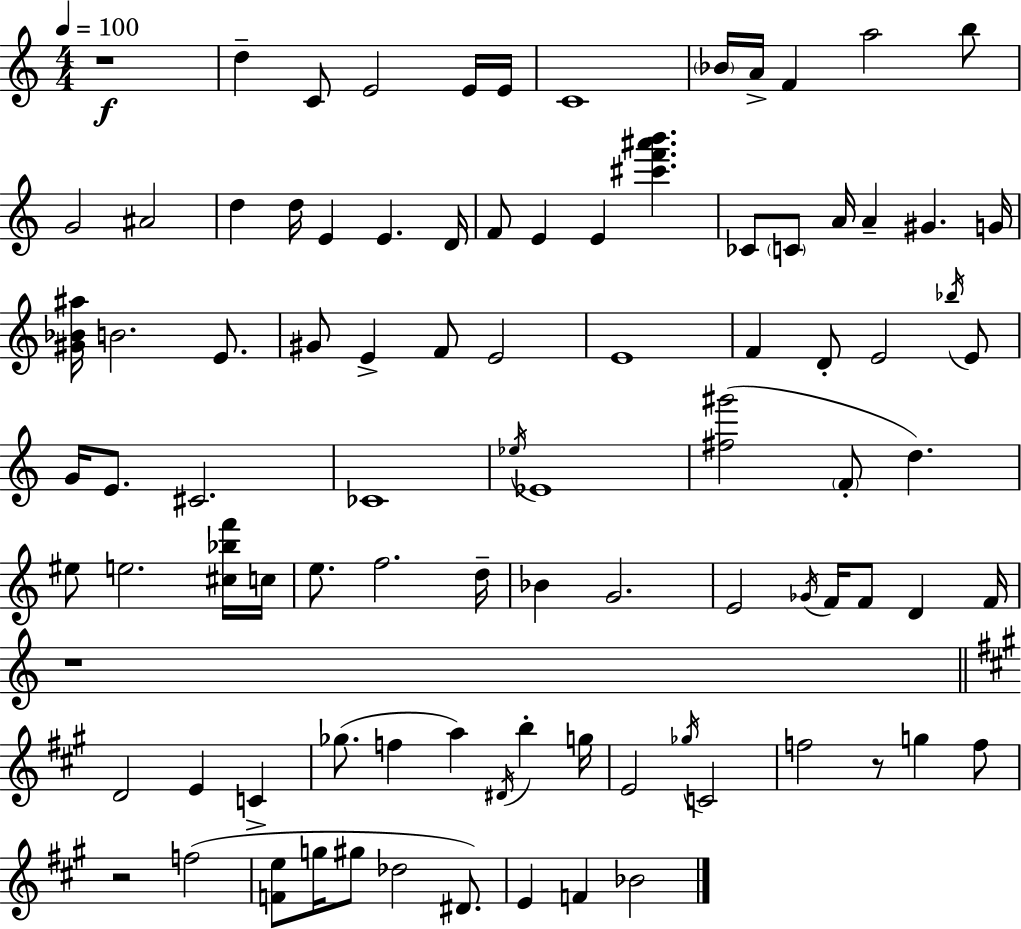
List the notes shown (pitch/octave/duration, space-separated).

R/w D5/q C4/e E4/h E4/s E4/s C4/w Bb4/s A4/s F4/q A5/h B5/e G4/h A#4/h D5/q D5/s E4/q E4/q. D4/s F4/e E4/q E4/q [C#6,F6,A#6,B6]/q. Cb4/e C4/e A4/s A4/q G#4/q. G4/s [G#4,Bb4,A#5]/s B4/h. E4/e. G#4/e E4/q F4/e E4/h E4/w F4/q D4/e E4/h {Bb5/s} E4/e G4/s E4/e. C#4/h. Cb4/w {Eb5/s} Eb4/w [F#5,G#6]/h F4/e D5/q. E#5/e E5/h. [C#5,Bb5,F6]/s C5/s E5/e. F5/h. D5/s Bb4/q G4/h. E4/h {Gb4/s} F4/s F4/e D4/q F4/s R/w D4/h E4/q C4/q Gb5/e. F5/q A5/q {D#4/s} B5/q G5/s E4/h {Gb5/s} C4/h F5/h R/e G5/q F5/e R/h F5/h [F4,E5]/e G5/s G#5/e Db5/h D#4/e. E4/q F4/q Bb4/h